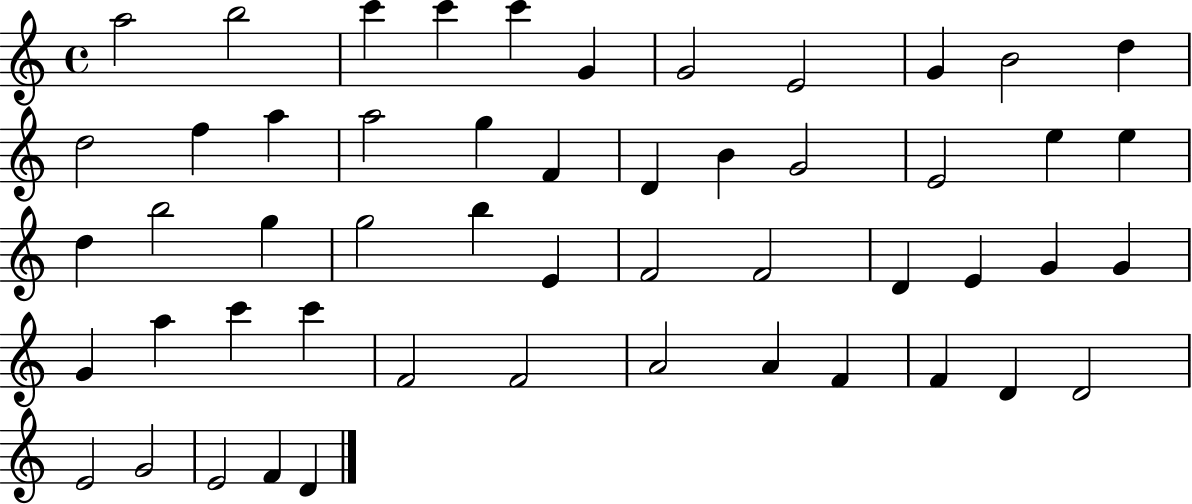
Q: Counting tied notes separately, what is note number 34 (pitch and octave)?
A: G4